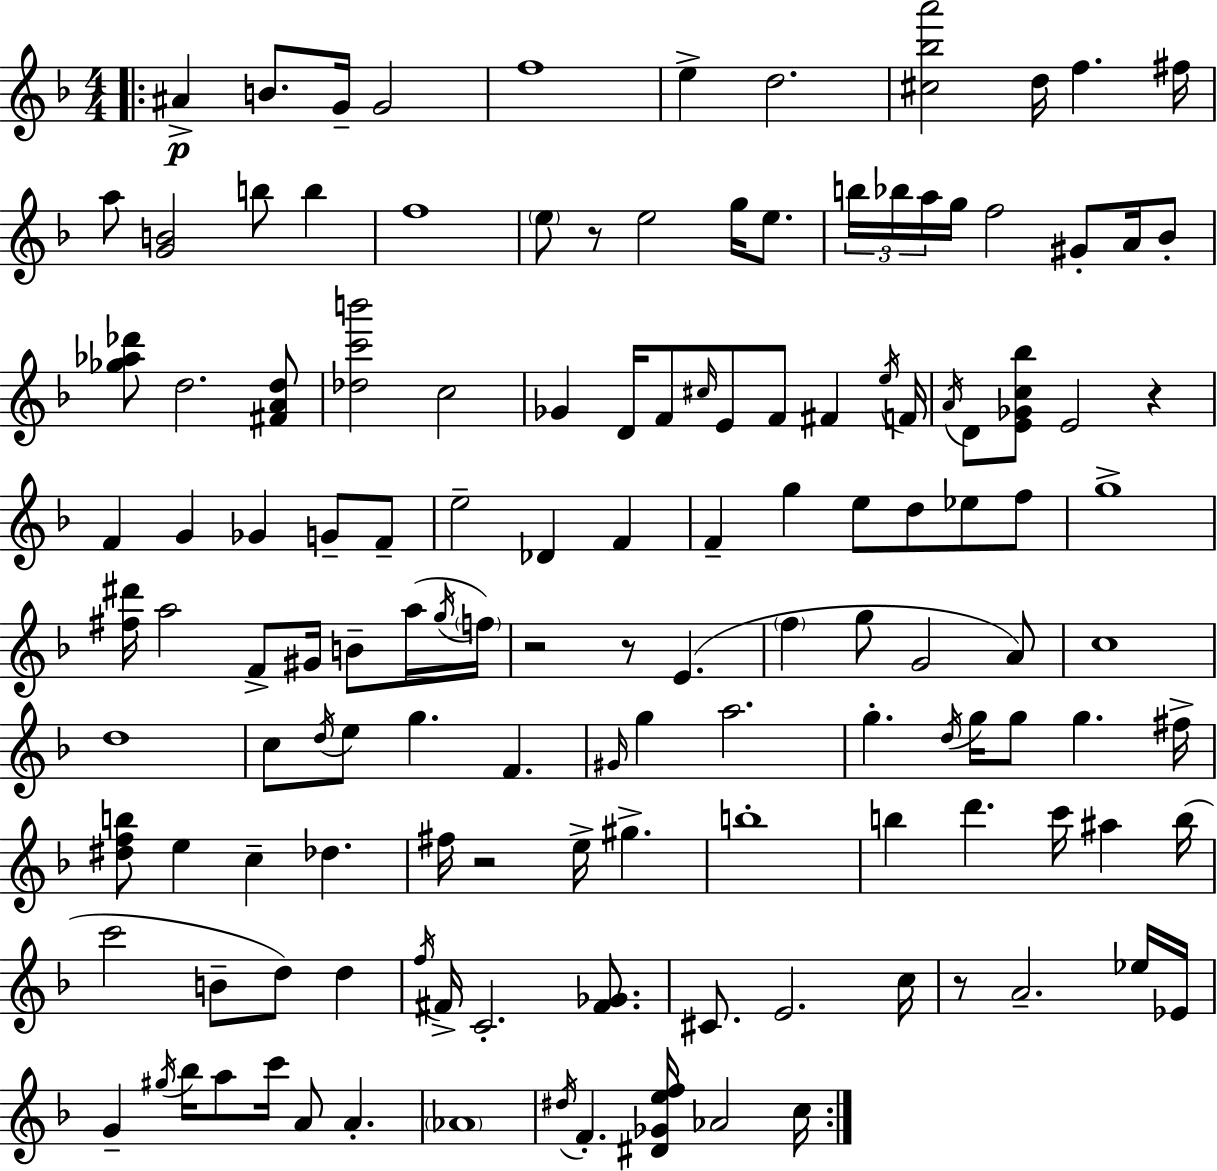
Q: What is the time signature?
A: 4/4